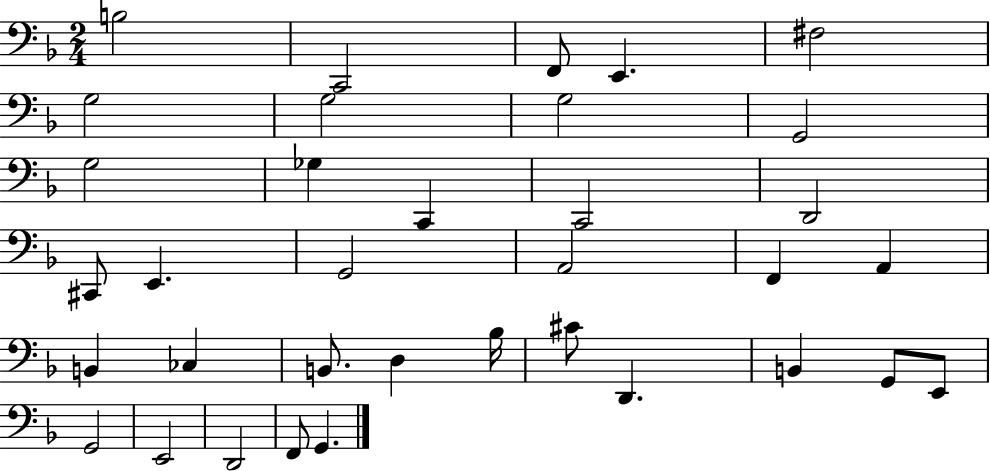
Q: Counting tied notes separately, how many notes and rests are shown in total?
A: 35